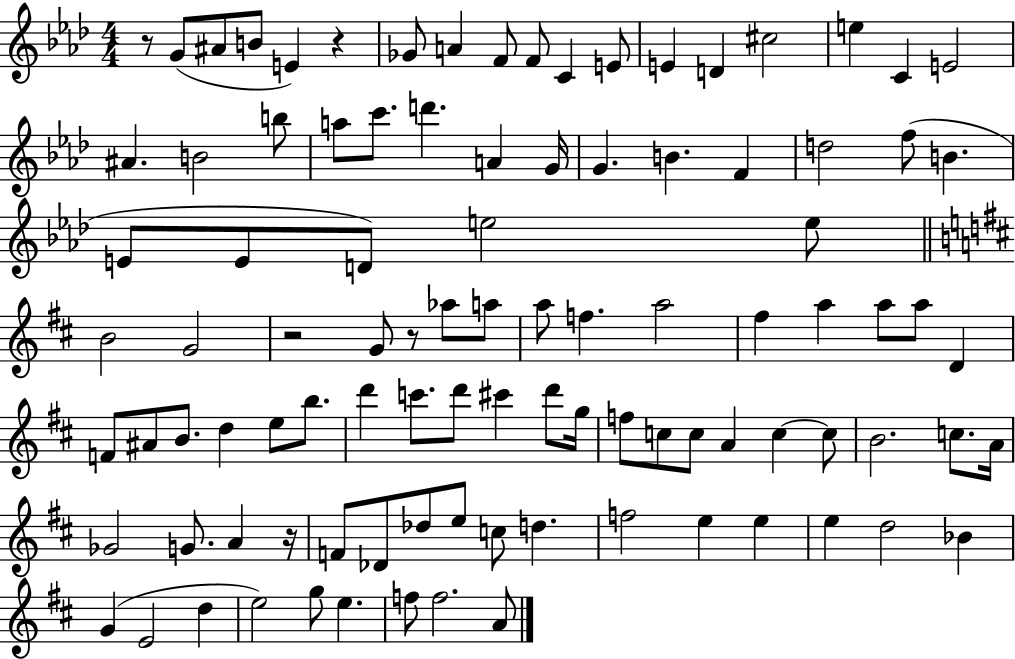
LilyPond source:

{
  \clef treble
  \numericTimeSignature
  \time 4/4
  \key aes \major
  r8 g'8( ais'8 b'8 e'4) r4 | ges'8 a'4 f'8 f'8 c'4 e'8 | e'4 d'4 cis''2 | e''4 c'4 e'2 | \break ais'4. b'2 b''8 | a''8 c'''8. d'''4. a'4 g'16 | g'4. b'4. f'4 | d''2 f''8( b'4. | \break e'8 e'8 d'8) e''2 e''8 | \bar "||" \break \key d \major b'2 g'2 | r2 g'8 r8 aes''8 a''8 | a''8 f''4. a''2 | fis''4 a''4 a''8 a''8 d'4 | \break f'8 ais'8 b'8. d''4 e''8 b''8. | d'''4 c'''8. d'''8 cis'''4 d'''8 g''16 | f''8 c''8 c''8 a'4 c''4~ c''8 | b'2. c''8. a'16 | \break ges'2 g'8. a'4 r16 | f'8 des'8 des''8 e''8 c''8 d''4. | f''2 e''4 e''4 | e''4 d''2 bes'4 | \break g'4( e'2 d''4 | e''2) g''8 e''4. | f''8 f''2. a'8 | \bar "|."
}